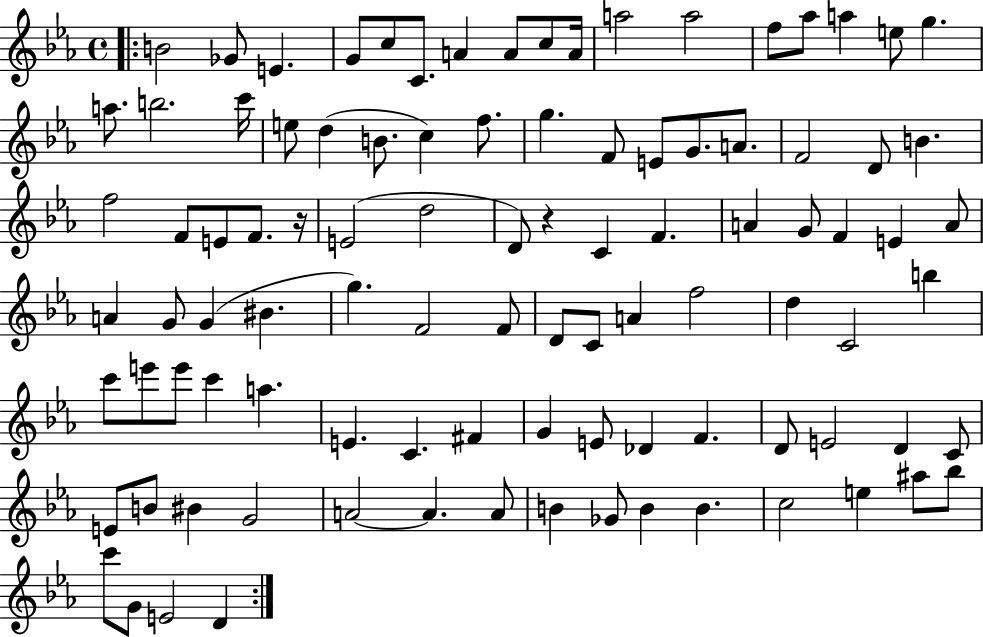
B4/h Gb4/e E4/q. G4/e C5/e C4/e. A4/q A4/e C5/e A4/s A5/h A5/h F5/e Ab5/e A5/q E5/e G5/q. A5/e. B5/h. C6/s E5/e D5/q B4/e. C5/q F5/e. G5/q. F4/e E4/e G4/e. A4/e. F4/h D4/e B4/q. F5/h F4/e E4/e F4/e. R/s E4/h D5/h D4/e R/q C4/q F4/q. A4/q G4/e F4/q E4/q A4/e A4/q G4/e G4/q B#4/q. G5/q. F4/h F4/e D4/e C4/e A4/q F5/h D5/q C4/h B5/q C6/e E6/e E6/e C6/q A5/q. E4/q. C4/q. F#4/q G4/q E4/e Db4/q F4/q. D4/e E4/h D4/q C4/e E4/e B4/e B#4/q G4/h A4/h A4/q. A4/e B4/q Gb4/e B4/q B4/q. C5/h E5/q A#5/e Bb5/e C6/e G4/e E4/h D4/q